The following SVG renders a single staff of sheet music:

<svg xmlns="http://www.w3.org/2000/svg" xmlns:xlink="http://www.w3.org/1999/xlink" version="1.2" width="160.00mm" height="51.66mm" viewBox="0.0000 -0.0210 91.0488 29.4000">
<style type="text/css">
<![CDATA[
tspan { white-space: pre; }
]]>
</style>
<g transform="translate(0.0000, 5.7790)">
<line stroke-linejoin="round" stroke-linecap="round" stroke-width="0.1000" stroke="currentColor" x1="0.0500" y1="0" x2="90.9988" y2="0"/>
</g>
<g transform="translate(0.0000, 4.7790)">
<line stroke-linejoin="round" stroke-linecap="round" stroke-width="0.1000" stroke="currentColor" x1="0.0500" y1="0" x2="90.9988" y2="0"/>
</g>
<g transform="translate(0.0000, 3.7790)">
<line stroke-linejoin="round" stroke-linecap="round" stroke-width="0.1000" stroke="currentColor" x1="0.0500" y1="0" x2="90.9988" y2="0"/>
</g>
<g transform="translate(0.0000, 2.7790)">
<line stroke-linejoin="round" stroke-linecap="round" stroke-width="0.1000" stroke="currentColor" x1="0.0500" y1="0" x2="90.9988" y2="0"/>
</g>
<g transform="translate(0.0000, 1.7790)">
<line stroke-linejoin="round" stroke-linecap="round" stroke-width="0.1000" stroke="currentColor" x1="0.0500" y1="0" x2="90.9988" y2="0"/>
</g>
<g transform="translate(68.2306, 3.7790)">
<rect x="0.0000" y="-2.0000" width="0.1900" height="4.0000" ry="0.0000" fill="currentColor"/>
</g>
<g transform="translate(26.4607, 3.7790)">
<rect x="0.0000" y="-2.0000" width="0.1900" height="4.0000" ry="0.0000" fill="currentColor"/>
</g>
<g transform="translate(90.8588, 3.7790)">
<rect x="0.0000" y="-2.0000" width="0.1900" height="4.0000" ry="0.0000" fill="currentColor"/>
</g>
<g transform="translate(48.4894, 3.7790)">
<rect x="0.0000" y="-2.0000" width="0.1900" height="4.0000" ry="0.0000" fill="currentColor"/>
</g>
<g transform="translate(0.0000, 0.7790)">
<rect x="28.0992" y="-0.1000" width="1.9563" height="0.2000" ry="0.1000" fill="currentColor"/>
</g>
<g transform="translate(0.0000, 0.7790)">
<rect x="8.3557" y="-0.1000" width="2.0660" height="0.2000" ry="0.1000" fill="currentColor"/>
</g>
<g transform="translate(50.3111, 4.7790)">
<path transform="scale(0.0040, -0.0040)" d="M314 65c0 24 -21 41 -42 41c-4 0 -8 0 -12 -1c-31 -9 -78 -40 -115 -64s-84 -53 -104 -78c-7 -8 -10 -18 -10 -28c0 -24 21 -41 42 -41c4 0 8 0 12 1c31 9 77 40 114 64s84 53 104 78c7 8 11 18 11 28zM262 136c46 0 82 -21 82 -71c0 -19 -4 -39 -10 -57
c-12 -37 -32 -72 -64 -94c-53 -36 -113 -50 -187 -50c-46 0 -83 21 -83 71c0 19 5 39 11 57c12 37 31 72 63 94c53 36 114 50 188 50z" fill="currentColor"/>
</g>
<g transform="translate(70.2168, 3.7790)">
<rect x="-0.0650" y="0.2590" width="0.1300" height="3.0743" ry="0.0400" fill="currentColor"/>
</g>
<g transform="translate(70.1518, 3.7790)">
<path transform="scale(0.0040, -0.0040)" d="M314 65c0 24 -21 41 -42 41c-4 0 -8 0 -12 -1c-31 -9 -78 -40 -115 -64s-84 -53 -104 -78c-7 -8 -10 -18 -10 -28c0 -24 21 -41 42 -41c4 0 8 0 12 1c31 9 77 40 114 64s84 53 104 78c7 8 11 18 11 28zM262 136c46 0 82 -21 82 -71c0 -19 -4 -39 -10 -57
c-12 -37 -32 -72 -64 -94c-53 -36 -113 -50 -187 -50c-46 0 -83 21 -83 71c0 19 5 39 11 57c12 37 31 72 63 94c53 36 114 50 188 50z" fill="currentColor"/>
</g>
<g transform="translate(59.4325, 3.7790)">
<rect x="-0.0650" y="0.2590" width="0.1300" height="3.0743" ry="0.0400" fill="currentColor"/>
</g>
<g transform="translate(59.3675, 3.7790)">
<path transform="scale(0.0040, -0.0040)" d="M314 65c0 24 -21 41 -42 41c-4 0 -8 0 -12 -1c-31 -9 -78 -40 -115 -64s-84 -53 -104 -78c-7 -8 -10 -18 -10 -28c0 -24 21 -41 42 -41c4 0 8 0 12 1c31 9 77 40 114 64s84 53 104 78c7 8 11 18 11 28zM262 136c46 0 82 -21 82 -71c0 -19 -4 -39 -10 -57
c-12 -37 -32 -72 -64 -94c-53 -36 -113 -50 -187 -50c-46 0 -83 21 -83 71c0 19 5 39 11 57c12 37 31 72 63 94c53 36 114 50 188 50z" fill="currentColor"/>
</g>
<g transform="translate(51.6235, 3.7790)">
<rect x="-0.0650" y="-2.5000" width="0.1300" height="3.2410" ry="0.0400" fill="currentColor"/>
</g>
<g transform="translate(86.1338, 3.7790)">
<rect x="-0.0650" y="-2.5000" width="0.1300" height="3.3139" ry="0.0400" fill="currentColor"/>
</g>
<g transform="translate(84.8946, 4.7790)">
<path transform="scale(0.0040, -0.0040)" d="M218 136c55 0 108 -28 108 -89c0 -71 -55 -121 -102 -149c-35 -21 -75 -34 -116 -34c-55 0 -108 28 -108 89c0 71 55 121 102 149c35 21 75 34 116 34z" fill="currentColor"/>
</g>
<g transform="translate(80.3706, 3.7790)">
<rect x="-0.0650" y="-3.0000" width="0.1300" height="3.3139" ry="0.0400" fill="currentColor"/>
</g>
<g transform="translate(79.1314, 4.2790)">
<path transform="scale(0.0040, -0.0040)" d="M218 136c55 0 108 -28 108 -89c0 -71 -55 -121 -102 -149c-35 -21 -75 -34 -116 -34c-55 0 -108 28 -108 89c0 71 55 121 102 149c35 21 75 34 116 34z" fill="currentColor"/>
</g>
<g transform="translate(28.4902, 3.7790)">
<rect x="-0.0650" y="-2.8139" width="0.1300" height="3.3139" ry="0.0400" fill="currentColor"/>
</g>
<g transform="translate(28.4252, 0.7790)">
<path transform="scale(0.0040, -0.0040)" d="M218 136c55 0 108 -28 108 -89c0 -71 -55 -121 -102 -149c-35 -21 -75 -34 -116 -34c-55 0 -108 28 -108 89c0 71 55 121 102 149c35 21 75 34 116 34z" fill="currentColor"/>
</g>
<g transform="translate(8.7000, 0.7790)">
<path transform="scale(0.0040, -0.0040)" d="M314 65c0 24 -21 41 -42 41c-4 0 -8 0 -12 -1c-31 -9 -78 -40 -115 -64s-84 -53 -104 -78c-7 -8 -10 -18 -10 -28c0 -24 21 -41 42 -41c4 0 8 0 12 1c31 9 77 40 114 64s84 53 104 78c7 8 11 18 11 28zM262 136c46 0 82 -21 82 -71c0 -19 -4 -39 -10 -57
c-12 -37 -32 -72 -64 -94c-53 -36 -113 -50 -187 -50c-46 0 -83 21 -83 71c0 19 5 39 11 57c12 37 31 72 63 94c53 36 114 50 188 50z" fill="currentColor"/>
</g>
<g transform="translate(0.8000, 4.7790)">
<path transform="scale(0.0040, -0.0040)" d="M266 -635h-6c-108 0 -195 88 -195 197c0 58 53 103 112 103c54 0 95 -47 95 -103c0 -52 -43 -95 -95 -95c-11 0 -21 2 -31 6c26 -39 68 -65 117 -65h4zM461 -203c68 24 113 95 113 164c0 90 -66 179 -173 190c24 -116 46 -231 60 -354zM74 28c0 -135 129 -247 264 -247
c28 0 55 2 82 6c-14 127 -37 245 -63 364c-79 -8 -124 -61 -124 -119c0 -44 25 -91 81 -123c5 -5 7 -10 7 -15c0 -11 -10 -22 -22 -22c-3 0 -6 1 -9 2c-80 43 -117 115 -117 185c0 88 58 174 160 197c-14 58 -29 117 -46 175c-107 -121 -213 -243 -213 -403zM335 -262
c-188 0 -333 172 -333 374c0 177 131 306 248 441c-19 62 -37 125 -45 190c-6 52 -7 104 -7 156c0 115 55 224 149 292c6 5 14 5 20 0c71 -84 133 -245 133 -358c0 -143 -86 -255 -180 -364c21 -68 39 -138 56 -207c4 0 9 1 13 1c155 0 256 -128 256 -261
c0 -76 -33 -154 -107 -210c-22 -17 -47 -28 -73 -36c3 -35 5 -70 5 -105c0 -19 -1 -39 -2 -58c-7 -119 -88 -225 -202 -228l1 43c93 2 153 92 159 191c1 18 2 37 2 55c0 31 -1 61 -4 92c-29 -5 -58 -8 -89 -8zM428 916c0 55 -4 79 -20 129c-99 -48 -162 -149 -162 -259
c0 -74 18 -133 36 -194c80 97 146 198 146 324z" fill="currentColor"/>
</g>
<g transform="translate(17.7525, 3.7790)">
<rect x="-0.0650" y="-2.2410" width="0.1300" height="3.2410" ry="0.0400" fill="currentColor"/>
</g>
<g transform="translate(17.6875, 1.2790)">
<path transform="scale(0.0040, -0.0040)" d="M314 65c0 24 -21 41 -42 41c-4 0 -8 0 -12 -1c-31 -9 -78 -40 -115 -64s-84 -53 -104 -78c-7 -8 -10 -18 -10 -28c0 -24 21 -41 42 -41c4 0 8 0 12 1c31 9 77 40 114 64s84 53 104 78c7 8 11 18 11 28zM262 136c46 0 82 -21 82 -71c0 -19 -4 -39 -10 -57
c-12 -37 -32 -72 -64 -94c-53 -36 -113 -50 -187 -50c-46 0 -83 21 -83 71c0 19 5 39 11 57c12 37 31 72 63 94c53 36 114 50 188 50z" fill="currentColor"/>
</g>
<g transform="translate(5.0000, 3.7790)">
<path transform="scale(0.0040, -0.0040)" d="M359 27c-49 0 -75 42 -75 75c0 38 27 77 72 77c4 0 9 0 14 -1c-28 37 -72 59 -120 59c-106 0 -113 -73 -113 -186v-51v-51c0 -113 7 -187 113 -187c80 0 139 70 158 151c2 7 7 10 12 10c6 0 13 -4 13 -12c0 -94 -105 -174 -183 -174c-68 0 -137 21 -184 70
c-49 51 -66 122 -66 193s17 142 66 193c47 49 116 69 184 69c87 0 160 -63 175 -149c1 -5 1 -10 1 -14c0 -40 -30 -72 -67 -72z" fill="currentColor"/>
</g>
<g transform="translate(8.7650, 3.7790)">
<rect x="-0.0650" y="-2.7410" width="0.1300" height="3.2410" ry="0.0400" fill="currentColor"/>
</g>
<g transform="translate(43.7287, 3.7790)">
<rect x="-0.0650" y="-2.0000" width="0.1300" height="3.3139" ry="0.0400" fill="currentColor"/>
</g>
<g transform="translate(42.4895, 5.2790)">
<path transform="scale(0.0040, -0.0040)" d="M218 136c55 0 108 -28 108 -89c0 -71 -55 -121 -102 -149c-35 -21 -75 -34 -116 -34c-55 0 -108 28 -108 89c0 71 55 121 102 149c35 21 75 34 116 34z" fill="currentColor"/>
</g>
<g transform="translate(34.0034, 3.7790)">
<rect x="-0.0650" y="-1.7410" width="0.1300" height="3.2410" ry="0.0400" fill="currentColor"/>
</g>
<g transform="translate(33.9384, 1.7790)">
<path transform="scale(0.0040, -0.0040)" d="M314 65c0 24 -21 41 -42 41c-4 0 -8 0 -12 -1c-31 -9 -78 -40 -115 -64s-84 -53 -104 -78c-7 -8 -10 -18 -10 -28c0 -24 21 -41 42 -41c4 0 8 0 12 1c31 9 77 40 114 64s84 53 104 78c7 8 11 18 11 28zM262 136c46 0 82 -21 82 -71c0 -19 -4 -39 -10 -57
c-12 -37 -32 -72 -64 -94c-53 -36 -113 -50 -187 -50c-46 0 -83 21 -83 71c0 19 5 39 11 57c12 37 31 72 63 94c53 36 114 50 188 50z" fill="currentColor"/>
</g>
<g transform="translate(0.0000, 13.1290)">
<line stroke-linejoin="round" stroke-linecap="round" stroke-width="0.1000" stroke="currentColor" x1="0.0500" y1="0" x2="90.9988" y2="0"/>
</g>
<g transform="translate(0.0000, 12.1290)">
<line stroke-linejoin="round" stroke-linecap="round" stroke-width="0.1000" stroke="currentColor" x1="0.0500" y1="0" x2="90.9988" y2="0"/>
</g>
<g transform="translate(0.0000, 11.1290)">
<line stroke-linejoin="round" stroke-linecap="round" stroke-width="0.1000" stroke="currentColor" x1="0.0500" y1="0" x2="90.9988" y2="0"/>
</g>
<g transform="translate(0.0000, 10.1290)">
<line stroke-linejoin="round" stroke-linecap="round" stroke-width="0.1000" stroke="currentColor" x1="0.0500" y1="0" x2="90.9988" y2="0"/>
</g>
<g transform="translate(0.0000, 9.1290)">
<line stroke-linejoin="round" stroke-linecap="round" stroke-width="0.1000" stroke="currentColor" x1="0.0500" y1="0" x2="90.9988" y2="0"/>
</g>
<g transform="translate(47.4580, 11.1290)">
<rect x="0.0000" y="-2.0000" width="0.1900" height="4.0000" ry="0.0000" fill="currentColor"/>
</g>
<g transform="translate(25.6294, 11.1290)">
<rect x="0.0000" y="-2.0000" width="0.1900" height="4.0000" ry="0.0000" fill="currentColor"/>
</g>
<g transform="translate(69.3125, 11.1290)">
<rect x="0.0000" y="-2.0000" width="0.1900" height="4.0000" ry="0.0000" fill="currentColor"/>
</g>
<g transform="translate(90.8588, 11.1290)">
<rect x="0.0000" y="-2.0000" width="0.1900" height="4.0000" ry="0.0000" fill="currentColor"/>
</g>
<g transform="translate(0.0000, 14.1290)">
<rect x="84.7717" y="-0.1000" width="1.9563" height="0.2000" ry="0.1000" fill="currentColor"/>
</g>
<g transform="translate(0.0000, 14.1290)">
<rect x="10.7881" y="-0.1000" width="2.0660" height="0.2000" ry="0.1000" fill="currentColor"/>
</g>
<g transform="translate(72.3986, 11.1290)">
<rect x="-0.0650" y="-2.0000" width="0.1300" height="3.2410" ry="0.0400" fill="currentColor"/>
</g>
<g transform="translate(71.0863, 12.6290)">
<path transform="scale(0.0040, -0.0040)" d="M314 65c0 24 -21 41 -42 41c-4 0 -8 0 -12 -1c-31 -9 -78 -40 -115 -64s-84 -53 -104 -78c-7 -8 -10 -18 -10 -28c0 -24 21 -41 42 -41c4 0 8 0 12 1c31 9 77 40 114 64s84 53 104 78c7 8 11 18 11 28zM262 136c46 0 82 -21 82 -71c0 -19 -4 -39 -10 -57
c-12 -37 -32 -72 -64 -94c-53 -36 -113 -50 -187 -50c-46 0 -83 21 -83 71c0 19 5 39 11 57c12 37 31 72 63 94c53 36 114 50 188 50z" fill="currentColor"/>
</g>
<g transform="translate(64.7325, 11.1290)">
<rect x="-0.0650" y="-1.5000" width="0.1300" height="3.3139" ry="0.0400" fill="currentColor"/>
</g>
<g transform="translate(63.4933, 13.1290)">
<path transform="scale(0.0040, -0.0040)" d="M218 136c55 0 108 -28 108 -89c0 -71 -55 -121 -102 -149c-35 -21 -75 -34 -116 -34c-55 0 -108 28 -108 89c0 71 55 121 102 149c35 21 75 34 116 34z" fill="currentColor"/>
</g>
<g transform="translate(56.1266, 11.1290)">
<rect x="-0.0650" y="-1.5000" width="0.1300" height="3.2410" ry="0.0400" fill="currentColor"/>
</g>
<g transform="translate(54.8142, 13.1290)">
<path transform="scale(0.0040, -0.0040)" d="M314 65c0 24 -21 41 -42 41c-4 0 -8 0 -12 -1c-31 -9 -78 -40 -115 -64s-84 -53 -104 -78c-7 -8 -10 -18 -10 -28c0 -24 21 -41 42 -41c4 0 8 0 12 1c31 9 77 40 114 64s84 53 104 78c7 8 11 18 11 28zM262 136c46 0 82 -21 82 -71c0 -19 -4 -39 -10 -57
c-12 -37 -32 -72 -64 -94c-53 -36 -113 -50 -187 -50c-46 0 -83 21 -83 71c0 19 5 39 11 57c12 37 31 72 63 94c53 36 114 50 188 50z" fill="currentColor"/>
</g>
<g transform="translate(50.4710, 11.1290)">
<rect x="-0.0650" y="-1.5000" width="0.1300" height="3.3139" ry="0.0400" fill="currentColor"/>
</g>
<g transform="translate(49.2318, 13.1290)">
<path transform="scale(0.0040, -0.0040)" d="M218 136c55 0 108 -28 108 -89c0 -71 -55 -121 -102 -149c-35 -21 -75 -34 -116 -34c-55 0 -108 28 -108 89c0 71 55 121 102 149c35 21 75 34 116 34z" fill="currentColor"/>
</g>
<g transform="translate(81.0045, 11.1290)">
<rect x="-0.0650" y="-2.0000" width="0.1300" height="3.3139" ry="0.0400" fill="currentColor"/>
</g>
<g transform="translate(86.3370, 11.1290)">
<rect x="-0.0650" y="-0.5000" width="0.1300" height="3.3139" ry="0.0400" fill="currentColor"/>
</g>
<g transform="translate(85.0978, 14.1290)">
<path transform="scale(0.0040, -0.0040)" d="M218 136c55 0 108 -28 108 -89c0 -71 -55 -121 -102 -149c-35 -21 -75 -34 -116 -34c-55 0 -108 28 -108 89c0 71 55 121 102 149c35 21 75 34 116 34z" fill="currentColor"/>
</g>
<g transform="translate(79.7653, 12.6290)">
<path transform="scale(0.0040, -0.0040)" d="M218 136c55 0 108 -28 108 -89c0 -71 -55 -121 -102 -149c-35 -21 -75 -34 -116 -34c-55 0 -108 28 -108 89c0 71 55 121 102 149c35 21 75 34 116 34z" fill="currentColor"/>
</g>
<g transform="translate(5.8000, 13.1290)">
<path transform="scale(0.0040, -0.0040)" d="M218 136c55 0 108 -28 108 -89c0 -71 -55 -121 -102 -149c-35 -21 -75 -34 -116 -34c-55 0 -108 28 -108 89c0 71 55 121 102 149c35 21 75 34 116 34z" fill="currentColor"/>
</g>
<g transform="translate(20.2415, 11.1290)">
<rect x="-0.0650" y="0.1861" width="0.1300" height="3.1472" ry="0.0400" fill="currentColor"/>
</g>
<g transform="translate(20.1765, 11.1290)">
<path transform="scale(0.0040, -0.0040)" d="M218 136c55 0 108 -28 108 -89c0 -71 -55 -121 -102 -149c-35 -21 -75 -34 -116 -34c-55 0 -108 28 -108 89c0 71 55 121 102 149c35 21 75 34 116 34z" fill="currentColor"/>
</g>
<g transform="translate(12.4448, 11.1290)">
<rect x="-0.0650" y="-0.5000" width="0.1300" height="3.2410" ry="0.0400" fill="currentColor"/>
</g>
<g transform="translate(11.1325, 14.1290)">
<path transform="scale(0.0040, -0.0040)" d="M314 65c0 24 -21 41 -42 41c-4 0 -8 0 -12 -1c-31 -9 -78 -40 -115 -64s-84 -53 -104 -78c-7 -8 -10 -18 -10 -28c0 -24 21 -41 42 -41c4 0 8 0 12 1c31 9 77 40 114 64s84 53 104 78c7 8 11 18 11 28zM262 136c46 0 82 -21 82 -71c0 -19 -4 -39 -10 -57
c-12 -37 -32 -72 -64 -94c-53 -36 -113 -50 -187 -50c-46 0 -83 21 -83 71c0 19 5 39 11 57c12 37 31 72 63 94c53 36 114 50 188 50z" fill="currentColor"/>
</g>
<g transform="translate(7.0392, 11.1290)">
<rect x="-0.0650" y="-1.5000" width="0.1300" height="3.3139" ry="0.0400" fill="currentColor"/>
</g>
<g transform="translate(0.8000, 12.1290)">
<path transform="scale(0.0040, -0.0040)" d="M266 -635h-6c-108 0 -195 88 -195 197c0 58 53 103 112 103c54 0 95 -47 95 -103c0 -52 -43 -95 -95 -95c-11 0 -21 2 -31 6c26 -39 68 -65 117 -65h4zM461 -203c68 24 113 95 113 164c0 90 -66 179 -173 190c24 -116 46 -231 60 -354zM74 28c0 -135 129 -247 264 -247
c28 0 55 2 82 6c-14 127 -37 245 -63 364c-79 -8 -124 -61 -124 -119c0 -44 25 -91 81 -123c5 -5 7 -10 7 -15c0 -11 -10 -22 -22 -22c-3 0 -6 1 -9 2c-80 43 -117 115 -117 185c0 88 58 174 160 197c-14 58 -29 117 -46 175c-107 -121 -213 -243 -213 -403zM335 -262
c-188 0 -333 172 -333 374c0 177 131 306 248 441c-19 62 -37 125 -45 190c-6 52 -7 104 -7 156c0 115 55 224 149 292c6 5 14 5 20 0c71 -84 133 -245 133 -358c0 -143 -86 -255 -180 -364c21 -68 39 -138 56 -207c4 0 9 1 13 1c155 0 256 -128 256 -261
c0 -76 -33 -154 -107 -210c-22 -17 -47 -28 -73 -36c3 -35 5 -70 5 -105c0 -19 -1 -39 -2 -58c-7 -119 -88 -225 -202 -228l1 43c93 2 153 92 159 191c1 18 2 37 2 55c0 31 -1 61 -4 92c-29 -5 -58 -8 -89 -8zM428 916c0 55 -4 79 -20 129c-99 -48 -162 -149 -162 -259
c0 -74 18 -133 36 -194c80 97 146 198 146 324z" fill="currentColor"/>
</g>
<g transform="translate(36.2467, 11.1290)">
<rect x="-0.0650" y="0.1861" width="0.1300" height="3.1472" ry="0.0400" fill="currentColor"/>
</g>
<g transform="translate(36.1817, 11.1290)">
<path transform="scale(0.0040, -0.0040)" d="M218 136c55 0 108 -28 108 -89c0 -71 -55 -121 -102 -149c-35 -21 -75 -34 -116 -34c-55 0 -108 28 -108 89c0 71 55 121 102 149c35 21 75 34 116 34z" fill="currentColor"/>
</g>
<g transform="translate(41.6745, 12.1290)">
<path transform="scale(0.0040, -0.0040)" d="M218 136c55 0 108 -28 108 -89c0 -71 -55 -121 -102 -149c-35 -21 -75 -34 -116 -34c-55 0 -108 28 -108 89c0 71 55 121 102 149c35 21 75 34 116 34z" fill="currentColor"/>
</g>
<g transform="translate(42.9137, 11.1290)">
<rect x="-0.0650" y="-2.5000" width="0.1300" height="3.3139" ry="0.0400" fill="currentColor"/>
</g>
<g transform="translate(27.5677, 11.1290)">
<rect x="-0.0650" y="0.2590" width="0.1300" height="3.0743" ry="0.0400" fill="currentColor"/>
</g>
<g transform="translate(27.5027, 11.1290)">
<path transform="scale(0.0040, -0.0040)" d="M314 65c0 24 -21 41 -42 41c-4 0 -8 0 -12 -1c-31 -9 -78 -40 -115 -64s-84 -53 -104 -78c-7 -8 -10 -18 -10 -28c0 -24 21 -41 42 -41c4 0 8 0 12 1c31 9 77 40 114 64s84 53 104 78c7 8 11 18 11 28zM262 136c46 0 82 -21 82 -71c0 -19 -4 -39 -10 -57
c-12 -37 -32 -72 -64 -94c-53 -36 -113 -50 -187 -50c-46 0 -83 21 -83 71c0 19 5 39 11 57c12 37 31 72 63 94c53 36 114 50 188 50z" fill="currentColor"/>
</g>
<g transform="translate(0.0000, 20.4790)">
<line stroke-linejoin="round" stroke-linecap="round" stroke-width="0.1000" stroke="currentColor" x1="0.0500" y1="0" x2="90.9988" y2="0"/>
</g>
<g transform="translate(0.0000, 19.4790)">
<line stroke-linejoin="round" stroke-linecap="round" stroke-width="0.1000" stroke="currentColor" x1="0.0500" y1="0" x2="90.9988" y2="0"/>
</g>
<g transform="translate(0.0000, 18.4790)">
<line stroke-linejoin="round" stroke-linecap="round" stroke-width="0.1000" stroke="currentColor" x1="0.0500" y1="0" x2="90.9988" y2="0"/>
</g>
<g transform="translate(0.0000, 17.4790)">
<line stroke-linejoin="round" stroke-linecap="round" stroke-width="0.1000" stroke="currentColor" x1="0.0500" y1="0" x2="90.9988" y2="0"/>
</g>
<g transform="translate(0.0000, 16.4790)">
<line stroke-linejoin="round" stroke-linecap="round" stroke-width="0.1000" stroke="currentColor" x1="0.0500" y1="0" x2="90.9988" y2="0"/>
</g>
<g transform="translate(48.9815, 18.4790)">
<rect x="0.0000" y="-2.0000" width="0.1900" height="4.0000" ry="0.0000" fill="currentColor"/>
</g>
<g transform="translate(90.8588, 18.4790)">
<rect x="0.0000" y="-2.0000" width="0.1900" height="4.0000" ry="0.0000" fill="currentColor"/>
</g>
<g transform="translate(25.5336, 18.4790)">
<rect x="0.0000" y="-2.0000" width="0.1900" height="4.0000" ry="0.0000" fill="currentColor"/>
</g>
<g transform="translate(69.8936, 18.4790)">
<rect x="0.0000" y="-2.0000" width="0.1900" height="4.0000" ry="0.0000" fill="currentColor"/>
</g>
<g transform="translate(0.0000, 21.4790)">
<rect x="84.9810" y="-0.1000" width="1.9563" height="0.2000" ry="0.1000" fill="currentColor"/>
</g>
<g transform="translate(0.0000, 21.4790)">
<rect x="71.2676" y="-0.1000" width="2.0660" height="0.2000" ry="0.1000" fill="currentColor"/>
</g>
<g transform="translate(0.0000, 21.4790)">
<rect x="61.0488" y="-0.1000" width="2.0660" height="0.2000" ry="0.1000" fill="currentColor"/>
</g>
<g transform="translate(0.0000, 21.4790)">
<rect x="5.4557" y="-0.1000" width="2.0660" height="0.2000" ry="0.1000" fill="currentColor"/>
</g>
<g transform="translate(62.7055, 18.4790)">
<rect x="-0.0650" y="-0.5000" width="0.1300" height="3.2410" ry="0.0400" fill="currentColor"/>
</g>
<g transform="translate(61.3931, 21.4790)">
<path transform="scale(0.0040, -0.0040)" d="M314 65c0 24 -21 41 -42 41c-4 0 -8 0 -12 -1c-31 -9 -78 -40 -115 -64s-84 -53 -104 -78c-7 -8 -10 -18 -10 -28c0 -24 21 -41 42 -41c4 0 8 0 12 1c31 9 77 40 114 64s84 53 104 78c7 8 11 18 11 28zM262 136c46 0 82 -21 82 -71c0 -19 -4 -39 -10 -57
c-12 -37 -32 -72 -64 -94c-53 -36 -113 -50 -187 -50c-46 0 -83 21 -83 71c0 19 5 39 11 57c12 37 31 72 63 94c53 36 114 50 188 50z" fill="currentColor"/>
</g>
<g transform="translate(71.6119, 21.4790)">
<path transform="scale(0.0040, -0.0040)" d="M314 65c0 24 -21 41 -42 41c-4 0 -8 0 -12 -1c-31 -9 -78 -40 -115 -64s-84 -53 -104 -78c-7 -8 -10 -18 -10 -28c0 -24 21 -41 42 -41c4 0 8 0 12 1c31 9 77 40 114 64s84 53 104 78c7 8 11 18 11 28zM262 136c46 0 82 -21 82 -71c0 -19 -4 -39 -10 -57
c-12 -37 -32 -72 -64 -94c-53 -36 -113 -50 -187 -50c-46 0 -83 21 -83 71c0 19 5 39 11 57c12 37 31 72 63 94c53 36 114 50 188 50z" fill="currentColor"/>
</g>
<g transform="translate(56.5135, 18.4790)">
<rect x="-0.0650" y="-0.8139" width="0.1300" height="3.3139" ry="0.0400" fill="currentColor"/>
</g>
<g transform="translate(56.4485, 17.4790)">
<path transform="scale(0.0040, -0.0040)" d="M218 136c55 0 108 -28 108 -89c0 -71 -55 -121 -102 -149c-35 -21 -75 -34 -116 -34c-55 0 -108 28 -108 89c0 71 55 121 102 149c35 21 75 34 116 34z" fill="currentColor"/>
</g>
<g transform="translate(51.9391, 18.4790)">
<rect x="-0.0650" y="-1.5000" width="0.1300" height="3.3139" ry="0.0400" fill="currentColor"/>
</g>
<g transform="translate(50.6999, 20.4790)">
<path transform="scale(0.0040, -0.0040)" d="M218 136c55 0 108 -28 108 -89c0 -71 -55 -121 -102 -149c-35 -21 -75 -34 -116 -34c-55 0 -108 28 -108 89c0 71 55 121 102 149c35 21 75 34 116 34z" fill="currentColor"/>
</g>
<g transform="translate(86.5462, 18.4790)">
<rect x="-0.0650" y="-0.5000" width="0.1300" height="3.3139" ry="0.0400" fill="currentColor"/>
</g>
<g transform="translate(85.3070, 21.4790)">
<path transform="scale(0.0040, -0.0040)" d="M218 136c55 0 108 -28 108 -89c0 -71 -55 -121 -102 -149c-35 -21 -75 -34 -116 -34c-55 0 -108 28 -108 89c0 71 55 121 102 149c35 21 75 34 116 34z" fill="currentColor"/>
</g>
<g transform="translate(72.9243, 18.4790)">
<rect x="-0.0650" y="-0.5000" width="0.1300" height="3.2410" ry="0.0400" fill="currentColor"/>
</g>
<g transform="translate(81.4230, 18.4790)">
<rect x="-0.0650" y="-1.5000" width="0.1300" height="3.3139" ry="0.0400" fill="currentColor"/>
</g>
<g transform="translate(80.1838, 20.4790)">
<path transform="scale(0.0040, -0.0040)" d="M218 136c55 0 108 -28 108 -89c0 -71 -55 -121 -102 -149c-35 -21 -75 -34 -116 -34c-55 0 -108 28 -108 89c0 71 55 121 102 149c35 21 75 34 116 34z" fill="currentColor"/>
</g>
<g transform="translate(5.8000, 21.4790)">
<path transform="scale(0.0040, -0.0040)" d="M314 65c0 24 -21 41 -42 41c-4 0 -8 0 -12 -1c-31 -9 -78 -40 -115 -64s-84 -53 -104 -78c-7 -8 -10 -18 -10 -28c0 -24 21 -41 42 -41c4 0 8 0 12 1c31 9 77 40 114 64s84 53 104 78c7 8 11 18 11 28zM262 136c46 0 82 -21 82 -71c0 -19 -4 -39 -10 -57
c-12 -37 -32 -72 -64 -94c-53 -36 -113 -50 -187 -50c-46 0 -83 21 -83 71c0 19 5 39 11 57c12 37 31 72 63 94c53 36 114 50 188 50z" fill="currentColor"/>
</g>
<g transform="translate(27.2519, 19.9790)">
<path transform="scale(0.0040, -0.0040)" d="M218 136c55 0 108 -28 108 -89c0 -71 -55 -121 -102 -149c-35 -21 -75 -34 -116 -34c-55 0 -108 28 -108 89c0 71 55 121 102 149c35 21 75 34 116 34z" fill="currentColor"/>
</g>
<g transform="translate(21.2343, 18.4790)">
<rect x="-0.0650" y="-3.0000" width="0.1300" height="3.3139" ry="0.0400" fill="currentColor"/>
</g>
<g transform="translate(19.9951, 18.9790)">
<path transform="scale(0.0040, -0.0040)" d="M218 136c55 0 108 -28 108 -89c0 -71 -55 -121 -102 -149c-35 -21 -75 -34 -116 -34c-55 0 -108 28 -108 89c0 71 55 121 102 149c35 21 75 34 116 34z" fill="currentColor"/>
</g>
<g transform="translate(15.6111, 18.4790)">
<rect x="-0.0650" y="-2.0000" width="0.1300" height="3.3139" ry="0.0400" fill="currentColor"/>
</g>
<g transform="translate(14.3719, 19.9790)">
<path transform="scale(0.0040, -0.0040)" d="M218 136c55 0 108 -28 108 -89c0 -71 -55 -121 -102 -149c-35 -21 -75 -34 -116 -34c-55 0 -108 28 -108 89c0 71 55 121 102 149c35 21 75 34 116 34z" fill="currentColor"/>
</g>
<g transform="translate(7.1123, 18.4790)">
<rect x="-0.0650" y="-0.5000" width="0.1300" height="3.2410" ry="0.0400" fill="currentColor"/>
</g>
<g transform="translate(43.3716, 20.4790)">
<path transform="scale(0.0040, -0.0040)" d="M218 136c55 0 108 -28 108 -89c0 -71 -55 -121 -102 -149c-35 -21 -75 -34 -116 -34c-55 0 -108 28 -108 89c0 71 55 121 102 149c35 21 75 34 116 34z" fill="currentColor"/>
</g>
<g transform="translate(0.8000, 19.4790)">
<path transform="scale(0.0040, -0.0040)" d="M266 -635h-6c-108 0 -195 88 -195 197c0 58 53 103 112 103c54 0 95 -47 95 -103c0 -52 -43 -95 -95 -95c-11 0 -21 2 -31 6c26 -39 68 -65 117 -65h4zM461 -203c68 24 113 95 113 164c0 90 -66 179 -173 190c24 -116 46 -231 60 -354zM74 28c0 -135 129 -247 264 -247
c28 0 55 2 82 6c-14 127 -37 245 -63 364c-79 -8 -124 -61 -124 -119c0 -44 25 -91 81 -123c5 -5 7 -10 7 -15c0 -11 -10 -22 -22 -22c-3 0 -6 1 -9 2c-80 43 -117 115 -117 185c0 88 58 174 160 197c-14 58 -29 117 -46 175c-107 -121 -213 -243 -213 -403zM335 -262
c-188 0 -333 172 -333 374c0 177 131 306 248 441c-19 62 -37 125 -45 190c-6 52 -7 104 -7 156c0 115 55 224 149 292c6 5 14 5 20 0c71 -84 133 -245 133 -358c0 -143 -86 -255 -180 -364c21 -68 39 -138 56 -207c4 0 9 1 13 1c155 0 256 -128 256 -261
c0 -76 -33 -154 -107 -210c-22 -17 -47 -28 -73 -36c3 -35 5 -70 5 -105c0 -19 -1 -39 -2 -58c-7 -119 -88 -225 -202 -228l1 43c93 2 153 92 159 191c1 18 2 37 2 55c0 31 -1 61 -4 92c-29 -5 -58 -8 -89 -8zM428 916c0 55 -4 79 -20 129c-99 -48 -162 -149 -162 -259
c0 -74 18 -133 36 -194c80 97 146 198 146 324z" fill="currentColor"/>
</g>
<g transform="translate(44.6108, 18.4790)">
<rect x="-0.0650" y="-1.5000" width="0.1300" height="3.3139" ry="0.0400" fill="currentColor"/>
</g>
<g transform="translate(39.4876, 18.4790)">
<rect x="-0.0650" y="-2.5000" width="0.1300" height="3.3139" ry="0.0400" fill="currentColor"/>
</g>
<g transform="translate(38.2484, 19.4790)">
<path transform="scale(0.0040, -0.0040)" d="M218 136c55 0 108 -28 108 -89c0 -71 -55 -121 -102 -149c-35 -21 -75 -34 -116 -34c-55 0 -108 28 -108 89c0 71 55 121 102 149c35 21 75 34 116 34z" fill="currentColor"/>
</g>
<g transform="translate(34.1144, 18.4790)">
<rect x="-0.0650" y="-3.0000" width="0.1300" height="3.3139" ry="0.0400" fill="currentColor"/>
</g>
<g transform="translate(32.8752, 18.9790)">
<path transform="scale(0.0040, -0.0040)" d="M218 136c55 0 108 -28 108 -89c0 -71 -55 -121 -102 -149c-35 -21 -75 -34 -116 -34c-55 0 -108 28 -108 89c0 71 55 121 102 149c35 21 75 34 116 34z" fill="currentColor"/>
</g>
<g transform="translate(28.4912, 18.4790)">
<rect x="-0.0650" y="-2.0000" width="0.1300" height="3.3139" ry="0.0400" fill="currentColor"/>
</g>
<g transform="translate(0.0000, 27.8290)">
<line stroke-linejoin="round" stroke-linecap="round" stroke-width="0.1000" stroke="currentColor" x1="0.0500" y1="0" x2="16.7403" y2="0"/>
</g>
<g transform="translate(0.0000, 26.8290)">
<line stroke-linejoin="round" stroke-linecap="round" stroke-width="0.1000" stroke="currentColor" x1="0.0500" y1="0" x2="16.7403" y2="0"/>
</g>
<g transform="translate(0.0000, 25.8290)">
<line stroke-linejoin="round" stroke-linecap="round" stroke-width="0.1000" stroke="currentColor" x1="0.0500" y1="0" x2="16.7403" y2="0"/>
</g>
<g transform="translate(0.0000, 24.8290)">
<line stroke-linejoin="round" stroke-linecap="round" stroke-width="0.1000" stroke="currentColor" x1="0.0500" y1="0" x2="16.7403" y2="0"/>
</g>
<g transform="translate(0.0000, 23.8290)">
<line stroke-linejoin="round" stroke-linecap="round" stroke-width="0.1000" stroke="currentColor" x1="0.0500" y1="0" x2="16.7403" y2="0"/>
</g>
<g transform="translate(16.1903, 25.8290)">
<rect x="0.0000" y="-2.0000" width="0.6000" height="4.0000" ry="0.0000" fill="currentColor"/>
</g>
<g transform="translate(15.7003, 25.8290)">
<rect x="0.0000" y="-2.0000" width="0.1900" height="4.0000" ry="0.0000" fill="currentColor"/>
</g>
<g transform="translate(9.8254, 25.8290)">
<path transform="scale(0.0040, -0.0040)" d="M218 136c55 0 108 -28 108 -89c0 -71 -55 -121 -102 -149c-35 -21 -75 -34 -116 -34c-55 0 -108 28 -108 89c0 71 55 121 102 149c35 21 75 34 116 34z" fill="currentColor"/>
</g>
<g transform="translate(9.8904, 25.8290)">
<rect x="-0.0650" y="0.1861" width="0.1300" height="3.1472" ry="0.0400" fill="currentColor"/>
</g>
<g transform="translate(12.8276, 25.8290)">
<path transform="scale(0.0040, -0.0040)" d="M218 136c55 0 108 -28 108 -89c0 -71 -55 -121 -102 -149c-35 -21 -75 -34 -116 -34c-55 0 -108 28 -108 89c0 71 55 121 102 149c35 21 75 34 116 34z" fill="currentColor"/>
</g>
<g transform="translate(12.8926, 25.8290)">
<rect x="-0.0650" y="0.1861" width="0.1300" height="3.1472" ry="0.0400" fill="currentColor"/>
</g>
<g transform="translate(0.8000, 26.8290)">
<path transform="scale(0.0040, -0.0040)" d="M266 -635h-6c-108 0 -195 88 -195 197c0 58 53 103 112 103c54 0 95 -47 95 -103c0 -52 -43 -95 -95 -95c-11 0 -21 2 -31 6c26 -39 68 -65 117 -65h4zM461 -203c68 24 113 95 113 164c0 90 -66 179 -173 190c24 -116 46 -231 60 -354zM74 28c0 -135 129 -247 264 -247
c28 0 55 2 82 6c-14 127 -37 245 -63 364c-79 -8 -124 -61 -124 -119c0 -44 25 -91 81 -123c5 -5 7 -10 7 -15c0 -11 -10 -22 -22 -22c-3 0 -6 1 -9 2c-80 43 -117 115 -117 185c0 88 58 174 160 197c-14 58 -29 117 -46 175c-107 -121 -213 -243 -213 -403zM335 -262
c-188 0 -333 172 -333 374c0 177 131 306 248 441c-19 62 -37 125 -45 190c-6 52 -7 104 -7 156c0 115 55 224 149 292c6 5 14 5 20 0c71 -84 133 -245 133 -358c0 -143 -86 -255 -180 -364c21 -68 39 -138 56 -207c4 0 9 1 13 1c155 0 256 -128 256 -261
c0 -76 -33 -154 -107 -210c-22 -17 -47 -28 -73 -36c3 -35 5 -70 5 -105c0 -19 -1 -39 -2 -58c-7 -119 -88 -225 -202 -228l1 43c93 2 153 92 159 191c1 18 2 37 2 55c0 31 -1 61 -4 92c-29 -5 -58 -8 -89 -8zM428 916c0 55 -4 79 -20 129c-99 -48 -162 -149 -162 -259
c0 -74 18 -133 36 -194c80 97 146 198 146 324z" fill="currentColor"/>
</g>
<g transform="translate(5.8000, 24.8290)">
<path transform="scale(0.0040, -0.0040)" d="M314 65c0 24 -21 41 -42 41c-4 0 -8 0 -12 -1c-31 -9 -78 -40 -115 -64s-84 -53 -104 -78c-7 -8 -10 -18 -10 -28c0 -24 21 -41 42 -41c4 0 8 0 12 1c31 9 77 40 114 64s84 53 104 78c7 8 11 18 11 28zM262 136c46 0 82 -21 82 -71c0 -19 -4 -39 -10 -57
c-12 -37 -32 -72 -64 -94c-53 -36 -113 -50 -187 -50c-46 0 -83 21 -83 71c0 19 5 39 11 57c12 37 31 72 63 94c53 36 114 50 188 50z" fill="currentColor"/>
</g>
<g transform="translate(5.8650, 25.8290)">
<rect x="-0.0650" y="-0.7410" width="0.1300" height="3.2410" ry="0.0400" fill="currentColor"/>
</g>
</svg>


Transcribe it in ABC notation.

X:1
T:
M:C
L:1/8
K:C
a4 g4 | a2 f4 F2 | G4 B4 | B4 A2 G2 |
E2 C4 B2 | B4 B2 G2 | E2 E4 E2 | F4 F2 C2 |
C4 F2 A2 | F2 A2 G2 E2 | E2 d2 C4 | C4 E2 C2 |
d4 B2 B2 |]